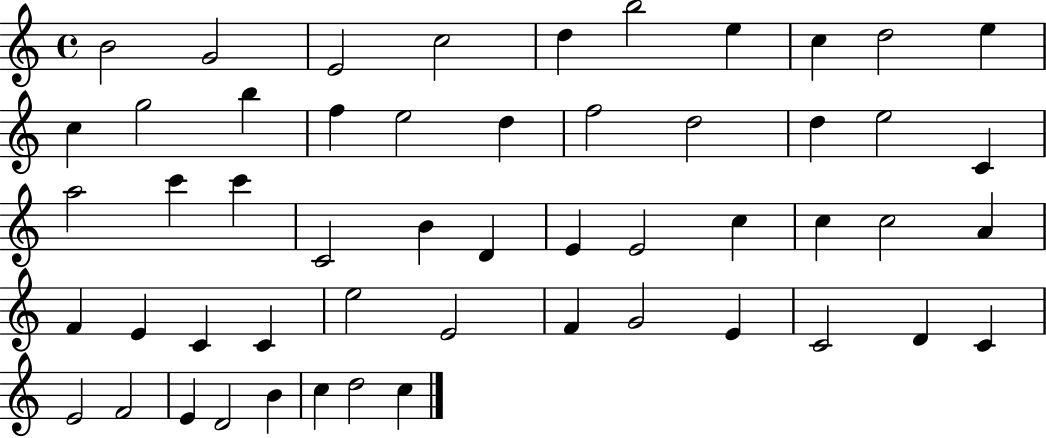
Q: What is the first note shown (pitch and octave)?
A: B4